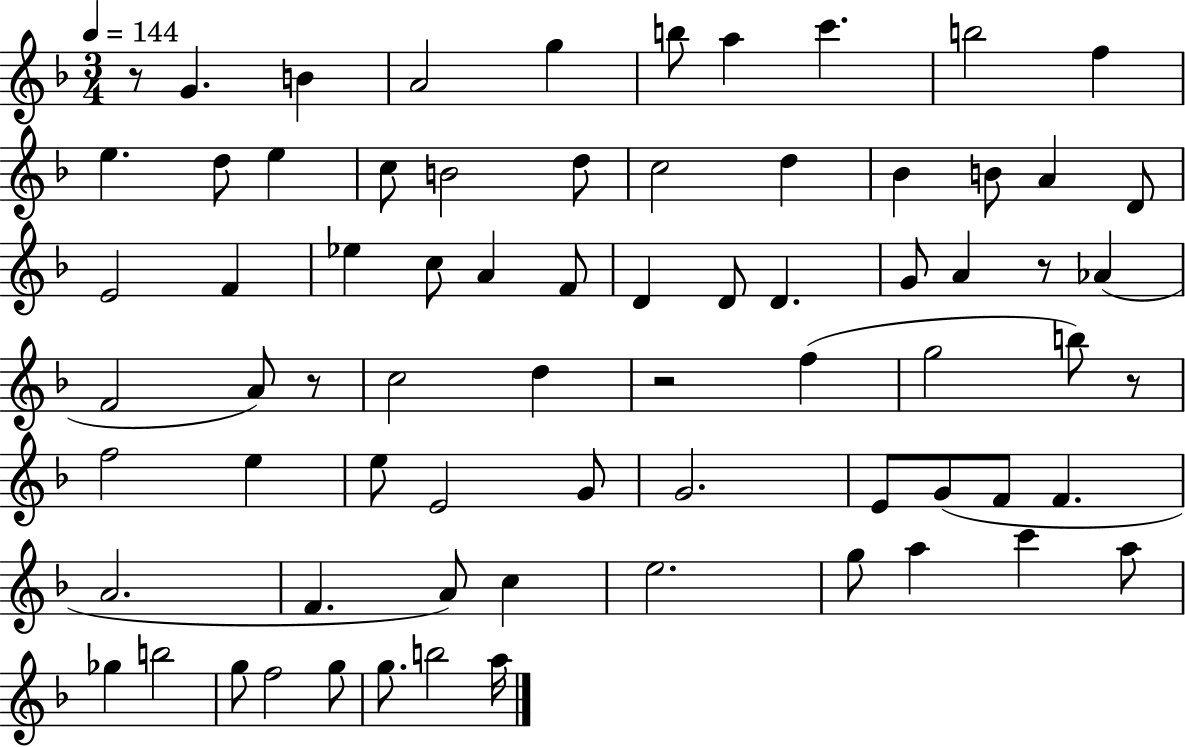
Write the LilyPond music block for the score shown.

{
  \clef treble
  \numericTimeSignature
  \time 3/4
  \key f \major
  \tempo 4 = 144
  r8 g'4. b'4 | a'2 g''4 | b''8 a''4 c'''4. | b''2 f''4 | \break e''4. d''8 e''4 | c''8 b'2 d''8 | c''2 d''4 | bes'4 b'8 a'4 d'8 | \break e'2 f'4 | ees''4 c''8 a'4 f'8 | d'4 d'8 d'4. | g'8 a'4 r8 aes'4( | \break f'2 a'8) r8 | c''2 d''4 | r2 f''4( | g''2 b''8) r8 | \break f''2 e''4 | e''8 e'2 g'8 | g'2. | e'8 g'8( f'8 f'4. | \break a'2. | f'4. a'8) c''4 | e''2. | g''8 a''4 c'''4 a''8 | \break ges''4 b''2 | g''8 f''2 g''8 | g''8. b''2 a''16 | \bar "|."
}